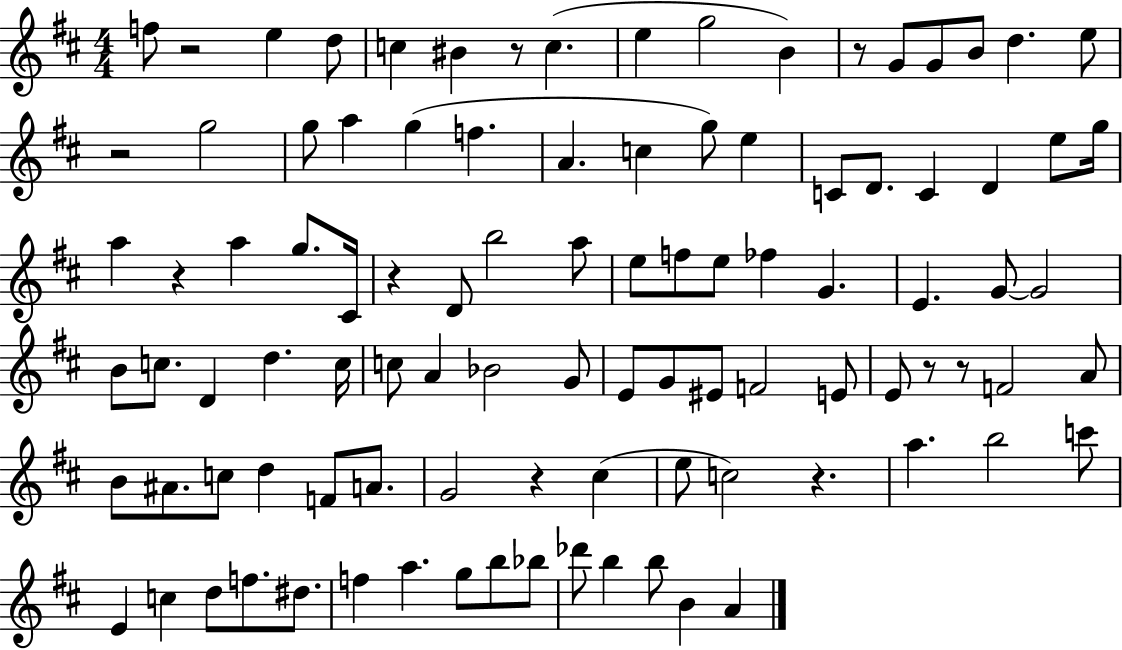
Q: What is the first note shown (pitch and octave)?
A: F5